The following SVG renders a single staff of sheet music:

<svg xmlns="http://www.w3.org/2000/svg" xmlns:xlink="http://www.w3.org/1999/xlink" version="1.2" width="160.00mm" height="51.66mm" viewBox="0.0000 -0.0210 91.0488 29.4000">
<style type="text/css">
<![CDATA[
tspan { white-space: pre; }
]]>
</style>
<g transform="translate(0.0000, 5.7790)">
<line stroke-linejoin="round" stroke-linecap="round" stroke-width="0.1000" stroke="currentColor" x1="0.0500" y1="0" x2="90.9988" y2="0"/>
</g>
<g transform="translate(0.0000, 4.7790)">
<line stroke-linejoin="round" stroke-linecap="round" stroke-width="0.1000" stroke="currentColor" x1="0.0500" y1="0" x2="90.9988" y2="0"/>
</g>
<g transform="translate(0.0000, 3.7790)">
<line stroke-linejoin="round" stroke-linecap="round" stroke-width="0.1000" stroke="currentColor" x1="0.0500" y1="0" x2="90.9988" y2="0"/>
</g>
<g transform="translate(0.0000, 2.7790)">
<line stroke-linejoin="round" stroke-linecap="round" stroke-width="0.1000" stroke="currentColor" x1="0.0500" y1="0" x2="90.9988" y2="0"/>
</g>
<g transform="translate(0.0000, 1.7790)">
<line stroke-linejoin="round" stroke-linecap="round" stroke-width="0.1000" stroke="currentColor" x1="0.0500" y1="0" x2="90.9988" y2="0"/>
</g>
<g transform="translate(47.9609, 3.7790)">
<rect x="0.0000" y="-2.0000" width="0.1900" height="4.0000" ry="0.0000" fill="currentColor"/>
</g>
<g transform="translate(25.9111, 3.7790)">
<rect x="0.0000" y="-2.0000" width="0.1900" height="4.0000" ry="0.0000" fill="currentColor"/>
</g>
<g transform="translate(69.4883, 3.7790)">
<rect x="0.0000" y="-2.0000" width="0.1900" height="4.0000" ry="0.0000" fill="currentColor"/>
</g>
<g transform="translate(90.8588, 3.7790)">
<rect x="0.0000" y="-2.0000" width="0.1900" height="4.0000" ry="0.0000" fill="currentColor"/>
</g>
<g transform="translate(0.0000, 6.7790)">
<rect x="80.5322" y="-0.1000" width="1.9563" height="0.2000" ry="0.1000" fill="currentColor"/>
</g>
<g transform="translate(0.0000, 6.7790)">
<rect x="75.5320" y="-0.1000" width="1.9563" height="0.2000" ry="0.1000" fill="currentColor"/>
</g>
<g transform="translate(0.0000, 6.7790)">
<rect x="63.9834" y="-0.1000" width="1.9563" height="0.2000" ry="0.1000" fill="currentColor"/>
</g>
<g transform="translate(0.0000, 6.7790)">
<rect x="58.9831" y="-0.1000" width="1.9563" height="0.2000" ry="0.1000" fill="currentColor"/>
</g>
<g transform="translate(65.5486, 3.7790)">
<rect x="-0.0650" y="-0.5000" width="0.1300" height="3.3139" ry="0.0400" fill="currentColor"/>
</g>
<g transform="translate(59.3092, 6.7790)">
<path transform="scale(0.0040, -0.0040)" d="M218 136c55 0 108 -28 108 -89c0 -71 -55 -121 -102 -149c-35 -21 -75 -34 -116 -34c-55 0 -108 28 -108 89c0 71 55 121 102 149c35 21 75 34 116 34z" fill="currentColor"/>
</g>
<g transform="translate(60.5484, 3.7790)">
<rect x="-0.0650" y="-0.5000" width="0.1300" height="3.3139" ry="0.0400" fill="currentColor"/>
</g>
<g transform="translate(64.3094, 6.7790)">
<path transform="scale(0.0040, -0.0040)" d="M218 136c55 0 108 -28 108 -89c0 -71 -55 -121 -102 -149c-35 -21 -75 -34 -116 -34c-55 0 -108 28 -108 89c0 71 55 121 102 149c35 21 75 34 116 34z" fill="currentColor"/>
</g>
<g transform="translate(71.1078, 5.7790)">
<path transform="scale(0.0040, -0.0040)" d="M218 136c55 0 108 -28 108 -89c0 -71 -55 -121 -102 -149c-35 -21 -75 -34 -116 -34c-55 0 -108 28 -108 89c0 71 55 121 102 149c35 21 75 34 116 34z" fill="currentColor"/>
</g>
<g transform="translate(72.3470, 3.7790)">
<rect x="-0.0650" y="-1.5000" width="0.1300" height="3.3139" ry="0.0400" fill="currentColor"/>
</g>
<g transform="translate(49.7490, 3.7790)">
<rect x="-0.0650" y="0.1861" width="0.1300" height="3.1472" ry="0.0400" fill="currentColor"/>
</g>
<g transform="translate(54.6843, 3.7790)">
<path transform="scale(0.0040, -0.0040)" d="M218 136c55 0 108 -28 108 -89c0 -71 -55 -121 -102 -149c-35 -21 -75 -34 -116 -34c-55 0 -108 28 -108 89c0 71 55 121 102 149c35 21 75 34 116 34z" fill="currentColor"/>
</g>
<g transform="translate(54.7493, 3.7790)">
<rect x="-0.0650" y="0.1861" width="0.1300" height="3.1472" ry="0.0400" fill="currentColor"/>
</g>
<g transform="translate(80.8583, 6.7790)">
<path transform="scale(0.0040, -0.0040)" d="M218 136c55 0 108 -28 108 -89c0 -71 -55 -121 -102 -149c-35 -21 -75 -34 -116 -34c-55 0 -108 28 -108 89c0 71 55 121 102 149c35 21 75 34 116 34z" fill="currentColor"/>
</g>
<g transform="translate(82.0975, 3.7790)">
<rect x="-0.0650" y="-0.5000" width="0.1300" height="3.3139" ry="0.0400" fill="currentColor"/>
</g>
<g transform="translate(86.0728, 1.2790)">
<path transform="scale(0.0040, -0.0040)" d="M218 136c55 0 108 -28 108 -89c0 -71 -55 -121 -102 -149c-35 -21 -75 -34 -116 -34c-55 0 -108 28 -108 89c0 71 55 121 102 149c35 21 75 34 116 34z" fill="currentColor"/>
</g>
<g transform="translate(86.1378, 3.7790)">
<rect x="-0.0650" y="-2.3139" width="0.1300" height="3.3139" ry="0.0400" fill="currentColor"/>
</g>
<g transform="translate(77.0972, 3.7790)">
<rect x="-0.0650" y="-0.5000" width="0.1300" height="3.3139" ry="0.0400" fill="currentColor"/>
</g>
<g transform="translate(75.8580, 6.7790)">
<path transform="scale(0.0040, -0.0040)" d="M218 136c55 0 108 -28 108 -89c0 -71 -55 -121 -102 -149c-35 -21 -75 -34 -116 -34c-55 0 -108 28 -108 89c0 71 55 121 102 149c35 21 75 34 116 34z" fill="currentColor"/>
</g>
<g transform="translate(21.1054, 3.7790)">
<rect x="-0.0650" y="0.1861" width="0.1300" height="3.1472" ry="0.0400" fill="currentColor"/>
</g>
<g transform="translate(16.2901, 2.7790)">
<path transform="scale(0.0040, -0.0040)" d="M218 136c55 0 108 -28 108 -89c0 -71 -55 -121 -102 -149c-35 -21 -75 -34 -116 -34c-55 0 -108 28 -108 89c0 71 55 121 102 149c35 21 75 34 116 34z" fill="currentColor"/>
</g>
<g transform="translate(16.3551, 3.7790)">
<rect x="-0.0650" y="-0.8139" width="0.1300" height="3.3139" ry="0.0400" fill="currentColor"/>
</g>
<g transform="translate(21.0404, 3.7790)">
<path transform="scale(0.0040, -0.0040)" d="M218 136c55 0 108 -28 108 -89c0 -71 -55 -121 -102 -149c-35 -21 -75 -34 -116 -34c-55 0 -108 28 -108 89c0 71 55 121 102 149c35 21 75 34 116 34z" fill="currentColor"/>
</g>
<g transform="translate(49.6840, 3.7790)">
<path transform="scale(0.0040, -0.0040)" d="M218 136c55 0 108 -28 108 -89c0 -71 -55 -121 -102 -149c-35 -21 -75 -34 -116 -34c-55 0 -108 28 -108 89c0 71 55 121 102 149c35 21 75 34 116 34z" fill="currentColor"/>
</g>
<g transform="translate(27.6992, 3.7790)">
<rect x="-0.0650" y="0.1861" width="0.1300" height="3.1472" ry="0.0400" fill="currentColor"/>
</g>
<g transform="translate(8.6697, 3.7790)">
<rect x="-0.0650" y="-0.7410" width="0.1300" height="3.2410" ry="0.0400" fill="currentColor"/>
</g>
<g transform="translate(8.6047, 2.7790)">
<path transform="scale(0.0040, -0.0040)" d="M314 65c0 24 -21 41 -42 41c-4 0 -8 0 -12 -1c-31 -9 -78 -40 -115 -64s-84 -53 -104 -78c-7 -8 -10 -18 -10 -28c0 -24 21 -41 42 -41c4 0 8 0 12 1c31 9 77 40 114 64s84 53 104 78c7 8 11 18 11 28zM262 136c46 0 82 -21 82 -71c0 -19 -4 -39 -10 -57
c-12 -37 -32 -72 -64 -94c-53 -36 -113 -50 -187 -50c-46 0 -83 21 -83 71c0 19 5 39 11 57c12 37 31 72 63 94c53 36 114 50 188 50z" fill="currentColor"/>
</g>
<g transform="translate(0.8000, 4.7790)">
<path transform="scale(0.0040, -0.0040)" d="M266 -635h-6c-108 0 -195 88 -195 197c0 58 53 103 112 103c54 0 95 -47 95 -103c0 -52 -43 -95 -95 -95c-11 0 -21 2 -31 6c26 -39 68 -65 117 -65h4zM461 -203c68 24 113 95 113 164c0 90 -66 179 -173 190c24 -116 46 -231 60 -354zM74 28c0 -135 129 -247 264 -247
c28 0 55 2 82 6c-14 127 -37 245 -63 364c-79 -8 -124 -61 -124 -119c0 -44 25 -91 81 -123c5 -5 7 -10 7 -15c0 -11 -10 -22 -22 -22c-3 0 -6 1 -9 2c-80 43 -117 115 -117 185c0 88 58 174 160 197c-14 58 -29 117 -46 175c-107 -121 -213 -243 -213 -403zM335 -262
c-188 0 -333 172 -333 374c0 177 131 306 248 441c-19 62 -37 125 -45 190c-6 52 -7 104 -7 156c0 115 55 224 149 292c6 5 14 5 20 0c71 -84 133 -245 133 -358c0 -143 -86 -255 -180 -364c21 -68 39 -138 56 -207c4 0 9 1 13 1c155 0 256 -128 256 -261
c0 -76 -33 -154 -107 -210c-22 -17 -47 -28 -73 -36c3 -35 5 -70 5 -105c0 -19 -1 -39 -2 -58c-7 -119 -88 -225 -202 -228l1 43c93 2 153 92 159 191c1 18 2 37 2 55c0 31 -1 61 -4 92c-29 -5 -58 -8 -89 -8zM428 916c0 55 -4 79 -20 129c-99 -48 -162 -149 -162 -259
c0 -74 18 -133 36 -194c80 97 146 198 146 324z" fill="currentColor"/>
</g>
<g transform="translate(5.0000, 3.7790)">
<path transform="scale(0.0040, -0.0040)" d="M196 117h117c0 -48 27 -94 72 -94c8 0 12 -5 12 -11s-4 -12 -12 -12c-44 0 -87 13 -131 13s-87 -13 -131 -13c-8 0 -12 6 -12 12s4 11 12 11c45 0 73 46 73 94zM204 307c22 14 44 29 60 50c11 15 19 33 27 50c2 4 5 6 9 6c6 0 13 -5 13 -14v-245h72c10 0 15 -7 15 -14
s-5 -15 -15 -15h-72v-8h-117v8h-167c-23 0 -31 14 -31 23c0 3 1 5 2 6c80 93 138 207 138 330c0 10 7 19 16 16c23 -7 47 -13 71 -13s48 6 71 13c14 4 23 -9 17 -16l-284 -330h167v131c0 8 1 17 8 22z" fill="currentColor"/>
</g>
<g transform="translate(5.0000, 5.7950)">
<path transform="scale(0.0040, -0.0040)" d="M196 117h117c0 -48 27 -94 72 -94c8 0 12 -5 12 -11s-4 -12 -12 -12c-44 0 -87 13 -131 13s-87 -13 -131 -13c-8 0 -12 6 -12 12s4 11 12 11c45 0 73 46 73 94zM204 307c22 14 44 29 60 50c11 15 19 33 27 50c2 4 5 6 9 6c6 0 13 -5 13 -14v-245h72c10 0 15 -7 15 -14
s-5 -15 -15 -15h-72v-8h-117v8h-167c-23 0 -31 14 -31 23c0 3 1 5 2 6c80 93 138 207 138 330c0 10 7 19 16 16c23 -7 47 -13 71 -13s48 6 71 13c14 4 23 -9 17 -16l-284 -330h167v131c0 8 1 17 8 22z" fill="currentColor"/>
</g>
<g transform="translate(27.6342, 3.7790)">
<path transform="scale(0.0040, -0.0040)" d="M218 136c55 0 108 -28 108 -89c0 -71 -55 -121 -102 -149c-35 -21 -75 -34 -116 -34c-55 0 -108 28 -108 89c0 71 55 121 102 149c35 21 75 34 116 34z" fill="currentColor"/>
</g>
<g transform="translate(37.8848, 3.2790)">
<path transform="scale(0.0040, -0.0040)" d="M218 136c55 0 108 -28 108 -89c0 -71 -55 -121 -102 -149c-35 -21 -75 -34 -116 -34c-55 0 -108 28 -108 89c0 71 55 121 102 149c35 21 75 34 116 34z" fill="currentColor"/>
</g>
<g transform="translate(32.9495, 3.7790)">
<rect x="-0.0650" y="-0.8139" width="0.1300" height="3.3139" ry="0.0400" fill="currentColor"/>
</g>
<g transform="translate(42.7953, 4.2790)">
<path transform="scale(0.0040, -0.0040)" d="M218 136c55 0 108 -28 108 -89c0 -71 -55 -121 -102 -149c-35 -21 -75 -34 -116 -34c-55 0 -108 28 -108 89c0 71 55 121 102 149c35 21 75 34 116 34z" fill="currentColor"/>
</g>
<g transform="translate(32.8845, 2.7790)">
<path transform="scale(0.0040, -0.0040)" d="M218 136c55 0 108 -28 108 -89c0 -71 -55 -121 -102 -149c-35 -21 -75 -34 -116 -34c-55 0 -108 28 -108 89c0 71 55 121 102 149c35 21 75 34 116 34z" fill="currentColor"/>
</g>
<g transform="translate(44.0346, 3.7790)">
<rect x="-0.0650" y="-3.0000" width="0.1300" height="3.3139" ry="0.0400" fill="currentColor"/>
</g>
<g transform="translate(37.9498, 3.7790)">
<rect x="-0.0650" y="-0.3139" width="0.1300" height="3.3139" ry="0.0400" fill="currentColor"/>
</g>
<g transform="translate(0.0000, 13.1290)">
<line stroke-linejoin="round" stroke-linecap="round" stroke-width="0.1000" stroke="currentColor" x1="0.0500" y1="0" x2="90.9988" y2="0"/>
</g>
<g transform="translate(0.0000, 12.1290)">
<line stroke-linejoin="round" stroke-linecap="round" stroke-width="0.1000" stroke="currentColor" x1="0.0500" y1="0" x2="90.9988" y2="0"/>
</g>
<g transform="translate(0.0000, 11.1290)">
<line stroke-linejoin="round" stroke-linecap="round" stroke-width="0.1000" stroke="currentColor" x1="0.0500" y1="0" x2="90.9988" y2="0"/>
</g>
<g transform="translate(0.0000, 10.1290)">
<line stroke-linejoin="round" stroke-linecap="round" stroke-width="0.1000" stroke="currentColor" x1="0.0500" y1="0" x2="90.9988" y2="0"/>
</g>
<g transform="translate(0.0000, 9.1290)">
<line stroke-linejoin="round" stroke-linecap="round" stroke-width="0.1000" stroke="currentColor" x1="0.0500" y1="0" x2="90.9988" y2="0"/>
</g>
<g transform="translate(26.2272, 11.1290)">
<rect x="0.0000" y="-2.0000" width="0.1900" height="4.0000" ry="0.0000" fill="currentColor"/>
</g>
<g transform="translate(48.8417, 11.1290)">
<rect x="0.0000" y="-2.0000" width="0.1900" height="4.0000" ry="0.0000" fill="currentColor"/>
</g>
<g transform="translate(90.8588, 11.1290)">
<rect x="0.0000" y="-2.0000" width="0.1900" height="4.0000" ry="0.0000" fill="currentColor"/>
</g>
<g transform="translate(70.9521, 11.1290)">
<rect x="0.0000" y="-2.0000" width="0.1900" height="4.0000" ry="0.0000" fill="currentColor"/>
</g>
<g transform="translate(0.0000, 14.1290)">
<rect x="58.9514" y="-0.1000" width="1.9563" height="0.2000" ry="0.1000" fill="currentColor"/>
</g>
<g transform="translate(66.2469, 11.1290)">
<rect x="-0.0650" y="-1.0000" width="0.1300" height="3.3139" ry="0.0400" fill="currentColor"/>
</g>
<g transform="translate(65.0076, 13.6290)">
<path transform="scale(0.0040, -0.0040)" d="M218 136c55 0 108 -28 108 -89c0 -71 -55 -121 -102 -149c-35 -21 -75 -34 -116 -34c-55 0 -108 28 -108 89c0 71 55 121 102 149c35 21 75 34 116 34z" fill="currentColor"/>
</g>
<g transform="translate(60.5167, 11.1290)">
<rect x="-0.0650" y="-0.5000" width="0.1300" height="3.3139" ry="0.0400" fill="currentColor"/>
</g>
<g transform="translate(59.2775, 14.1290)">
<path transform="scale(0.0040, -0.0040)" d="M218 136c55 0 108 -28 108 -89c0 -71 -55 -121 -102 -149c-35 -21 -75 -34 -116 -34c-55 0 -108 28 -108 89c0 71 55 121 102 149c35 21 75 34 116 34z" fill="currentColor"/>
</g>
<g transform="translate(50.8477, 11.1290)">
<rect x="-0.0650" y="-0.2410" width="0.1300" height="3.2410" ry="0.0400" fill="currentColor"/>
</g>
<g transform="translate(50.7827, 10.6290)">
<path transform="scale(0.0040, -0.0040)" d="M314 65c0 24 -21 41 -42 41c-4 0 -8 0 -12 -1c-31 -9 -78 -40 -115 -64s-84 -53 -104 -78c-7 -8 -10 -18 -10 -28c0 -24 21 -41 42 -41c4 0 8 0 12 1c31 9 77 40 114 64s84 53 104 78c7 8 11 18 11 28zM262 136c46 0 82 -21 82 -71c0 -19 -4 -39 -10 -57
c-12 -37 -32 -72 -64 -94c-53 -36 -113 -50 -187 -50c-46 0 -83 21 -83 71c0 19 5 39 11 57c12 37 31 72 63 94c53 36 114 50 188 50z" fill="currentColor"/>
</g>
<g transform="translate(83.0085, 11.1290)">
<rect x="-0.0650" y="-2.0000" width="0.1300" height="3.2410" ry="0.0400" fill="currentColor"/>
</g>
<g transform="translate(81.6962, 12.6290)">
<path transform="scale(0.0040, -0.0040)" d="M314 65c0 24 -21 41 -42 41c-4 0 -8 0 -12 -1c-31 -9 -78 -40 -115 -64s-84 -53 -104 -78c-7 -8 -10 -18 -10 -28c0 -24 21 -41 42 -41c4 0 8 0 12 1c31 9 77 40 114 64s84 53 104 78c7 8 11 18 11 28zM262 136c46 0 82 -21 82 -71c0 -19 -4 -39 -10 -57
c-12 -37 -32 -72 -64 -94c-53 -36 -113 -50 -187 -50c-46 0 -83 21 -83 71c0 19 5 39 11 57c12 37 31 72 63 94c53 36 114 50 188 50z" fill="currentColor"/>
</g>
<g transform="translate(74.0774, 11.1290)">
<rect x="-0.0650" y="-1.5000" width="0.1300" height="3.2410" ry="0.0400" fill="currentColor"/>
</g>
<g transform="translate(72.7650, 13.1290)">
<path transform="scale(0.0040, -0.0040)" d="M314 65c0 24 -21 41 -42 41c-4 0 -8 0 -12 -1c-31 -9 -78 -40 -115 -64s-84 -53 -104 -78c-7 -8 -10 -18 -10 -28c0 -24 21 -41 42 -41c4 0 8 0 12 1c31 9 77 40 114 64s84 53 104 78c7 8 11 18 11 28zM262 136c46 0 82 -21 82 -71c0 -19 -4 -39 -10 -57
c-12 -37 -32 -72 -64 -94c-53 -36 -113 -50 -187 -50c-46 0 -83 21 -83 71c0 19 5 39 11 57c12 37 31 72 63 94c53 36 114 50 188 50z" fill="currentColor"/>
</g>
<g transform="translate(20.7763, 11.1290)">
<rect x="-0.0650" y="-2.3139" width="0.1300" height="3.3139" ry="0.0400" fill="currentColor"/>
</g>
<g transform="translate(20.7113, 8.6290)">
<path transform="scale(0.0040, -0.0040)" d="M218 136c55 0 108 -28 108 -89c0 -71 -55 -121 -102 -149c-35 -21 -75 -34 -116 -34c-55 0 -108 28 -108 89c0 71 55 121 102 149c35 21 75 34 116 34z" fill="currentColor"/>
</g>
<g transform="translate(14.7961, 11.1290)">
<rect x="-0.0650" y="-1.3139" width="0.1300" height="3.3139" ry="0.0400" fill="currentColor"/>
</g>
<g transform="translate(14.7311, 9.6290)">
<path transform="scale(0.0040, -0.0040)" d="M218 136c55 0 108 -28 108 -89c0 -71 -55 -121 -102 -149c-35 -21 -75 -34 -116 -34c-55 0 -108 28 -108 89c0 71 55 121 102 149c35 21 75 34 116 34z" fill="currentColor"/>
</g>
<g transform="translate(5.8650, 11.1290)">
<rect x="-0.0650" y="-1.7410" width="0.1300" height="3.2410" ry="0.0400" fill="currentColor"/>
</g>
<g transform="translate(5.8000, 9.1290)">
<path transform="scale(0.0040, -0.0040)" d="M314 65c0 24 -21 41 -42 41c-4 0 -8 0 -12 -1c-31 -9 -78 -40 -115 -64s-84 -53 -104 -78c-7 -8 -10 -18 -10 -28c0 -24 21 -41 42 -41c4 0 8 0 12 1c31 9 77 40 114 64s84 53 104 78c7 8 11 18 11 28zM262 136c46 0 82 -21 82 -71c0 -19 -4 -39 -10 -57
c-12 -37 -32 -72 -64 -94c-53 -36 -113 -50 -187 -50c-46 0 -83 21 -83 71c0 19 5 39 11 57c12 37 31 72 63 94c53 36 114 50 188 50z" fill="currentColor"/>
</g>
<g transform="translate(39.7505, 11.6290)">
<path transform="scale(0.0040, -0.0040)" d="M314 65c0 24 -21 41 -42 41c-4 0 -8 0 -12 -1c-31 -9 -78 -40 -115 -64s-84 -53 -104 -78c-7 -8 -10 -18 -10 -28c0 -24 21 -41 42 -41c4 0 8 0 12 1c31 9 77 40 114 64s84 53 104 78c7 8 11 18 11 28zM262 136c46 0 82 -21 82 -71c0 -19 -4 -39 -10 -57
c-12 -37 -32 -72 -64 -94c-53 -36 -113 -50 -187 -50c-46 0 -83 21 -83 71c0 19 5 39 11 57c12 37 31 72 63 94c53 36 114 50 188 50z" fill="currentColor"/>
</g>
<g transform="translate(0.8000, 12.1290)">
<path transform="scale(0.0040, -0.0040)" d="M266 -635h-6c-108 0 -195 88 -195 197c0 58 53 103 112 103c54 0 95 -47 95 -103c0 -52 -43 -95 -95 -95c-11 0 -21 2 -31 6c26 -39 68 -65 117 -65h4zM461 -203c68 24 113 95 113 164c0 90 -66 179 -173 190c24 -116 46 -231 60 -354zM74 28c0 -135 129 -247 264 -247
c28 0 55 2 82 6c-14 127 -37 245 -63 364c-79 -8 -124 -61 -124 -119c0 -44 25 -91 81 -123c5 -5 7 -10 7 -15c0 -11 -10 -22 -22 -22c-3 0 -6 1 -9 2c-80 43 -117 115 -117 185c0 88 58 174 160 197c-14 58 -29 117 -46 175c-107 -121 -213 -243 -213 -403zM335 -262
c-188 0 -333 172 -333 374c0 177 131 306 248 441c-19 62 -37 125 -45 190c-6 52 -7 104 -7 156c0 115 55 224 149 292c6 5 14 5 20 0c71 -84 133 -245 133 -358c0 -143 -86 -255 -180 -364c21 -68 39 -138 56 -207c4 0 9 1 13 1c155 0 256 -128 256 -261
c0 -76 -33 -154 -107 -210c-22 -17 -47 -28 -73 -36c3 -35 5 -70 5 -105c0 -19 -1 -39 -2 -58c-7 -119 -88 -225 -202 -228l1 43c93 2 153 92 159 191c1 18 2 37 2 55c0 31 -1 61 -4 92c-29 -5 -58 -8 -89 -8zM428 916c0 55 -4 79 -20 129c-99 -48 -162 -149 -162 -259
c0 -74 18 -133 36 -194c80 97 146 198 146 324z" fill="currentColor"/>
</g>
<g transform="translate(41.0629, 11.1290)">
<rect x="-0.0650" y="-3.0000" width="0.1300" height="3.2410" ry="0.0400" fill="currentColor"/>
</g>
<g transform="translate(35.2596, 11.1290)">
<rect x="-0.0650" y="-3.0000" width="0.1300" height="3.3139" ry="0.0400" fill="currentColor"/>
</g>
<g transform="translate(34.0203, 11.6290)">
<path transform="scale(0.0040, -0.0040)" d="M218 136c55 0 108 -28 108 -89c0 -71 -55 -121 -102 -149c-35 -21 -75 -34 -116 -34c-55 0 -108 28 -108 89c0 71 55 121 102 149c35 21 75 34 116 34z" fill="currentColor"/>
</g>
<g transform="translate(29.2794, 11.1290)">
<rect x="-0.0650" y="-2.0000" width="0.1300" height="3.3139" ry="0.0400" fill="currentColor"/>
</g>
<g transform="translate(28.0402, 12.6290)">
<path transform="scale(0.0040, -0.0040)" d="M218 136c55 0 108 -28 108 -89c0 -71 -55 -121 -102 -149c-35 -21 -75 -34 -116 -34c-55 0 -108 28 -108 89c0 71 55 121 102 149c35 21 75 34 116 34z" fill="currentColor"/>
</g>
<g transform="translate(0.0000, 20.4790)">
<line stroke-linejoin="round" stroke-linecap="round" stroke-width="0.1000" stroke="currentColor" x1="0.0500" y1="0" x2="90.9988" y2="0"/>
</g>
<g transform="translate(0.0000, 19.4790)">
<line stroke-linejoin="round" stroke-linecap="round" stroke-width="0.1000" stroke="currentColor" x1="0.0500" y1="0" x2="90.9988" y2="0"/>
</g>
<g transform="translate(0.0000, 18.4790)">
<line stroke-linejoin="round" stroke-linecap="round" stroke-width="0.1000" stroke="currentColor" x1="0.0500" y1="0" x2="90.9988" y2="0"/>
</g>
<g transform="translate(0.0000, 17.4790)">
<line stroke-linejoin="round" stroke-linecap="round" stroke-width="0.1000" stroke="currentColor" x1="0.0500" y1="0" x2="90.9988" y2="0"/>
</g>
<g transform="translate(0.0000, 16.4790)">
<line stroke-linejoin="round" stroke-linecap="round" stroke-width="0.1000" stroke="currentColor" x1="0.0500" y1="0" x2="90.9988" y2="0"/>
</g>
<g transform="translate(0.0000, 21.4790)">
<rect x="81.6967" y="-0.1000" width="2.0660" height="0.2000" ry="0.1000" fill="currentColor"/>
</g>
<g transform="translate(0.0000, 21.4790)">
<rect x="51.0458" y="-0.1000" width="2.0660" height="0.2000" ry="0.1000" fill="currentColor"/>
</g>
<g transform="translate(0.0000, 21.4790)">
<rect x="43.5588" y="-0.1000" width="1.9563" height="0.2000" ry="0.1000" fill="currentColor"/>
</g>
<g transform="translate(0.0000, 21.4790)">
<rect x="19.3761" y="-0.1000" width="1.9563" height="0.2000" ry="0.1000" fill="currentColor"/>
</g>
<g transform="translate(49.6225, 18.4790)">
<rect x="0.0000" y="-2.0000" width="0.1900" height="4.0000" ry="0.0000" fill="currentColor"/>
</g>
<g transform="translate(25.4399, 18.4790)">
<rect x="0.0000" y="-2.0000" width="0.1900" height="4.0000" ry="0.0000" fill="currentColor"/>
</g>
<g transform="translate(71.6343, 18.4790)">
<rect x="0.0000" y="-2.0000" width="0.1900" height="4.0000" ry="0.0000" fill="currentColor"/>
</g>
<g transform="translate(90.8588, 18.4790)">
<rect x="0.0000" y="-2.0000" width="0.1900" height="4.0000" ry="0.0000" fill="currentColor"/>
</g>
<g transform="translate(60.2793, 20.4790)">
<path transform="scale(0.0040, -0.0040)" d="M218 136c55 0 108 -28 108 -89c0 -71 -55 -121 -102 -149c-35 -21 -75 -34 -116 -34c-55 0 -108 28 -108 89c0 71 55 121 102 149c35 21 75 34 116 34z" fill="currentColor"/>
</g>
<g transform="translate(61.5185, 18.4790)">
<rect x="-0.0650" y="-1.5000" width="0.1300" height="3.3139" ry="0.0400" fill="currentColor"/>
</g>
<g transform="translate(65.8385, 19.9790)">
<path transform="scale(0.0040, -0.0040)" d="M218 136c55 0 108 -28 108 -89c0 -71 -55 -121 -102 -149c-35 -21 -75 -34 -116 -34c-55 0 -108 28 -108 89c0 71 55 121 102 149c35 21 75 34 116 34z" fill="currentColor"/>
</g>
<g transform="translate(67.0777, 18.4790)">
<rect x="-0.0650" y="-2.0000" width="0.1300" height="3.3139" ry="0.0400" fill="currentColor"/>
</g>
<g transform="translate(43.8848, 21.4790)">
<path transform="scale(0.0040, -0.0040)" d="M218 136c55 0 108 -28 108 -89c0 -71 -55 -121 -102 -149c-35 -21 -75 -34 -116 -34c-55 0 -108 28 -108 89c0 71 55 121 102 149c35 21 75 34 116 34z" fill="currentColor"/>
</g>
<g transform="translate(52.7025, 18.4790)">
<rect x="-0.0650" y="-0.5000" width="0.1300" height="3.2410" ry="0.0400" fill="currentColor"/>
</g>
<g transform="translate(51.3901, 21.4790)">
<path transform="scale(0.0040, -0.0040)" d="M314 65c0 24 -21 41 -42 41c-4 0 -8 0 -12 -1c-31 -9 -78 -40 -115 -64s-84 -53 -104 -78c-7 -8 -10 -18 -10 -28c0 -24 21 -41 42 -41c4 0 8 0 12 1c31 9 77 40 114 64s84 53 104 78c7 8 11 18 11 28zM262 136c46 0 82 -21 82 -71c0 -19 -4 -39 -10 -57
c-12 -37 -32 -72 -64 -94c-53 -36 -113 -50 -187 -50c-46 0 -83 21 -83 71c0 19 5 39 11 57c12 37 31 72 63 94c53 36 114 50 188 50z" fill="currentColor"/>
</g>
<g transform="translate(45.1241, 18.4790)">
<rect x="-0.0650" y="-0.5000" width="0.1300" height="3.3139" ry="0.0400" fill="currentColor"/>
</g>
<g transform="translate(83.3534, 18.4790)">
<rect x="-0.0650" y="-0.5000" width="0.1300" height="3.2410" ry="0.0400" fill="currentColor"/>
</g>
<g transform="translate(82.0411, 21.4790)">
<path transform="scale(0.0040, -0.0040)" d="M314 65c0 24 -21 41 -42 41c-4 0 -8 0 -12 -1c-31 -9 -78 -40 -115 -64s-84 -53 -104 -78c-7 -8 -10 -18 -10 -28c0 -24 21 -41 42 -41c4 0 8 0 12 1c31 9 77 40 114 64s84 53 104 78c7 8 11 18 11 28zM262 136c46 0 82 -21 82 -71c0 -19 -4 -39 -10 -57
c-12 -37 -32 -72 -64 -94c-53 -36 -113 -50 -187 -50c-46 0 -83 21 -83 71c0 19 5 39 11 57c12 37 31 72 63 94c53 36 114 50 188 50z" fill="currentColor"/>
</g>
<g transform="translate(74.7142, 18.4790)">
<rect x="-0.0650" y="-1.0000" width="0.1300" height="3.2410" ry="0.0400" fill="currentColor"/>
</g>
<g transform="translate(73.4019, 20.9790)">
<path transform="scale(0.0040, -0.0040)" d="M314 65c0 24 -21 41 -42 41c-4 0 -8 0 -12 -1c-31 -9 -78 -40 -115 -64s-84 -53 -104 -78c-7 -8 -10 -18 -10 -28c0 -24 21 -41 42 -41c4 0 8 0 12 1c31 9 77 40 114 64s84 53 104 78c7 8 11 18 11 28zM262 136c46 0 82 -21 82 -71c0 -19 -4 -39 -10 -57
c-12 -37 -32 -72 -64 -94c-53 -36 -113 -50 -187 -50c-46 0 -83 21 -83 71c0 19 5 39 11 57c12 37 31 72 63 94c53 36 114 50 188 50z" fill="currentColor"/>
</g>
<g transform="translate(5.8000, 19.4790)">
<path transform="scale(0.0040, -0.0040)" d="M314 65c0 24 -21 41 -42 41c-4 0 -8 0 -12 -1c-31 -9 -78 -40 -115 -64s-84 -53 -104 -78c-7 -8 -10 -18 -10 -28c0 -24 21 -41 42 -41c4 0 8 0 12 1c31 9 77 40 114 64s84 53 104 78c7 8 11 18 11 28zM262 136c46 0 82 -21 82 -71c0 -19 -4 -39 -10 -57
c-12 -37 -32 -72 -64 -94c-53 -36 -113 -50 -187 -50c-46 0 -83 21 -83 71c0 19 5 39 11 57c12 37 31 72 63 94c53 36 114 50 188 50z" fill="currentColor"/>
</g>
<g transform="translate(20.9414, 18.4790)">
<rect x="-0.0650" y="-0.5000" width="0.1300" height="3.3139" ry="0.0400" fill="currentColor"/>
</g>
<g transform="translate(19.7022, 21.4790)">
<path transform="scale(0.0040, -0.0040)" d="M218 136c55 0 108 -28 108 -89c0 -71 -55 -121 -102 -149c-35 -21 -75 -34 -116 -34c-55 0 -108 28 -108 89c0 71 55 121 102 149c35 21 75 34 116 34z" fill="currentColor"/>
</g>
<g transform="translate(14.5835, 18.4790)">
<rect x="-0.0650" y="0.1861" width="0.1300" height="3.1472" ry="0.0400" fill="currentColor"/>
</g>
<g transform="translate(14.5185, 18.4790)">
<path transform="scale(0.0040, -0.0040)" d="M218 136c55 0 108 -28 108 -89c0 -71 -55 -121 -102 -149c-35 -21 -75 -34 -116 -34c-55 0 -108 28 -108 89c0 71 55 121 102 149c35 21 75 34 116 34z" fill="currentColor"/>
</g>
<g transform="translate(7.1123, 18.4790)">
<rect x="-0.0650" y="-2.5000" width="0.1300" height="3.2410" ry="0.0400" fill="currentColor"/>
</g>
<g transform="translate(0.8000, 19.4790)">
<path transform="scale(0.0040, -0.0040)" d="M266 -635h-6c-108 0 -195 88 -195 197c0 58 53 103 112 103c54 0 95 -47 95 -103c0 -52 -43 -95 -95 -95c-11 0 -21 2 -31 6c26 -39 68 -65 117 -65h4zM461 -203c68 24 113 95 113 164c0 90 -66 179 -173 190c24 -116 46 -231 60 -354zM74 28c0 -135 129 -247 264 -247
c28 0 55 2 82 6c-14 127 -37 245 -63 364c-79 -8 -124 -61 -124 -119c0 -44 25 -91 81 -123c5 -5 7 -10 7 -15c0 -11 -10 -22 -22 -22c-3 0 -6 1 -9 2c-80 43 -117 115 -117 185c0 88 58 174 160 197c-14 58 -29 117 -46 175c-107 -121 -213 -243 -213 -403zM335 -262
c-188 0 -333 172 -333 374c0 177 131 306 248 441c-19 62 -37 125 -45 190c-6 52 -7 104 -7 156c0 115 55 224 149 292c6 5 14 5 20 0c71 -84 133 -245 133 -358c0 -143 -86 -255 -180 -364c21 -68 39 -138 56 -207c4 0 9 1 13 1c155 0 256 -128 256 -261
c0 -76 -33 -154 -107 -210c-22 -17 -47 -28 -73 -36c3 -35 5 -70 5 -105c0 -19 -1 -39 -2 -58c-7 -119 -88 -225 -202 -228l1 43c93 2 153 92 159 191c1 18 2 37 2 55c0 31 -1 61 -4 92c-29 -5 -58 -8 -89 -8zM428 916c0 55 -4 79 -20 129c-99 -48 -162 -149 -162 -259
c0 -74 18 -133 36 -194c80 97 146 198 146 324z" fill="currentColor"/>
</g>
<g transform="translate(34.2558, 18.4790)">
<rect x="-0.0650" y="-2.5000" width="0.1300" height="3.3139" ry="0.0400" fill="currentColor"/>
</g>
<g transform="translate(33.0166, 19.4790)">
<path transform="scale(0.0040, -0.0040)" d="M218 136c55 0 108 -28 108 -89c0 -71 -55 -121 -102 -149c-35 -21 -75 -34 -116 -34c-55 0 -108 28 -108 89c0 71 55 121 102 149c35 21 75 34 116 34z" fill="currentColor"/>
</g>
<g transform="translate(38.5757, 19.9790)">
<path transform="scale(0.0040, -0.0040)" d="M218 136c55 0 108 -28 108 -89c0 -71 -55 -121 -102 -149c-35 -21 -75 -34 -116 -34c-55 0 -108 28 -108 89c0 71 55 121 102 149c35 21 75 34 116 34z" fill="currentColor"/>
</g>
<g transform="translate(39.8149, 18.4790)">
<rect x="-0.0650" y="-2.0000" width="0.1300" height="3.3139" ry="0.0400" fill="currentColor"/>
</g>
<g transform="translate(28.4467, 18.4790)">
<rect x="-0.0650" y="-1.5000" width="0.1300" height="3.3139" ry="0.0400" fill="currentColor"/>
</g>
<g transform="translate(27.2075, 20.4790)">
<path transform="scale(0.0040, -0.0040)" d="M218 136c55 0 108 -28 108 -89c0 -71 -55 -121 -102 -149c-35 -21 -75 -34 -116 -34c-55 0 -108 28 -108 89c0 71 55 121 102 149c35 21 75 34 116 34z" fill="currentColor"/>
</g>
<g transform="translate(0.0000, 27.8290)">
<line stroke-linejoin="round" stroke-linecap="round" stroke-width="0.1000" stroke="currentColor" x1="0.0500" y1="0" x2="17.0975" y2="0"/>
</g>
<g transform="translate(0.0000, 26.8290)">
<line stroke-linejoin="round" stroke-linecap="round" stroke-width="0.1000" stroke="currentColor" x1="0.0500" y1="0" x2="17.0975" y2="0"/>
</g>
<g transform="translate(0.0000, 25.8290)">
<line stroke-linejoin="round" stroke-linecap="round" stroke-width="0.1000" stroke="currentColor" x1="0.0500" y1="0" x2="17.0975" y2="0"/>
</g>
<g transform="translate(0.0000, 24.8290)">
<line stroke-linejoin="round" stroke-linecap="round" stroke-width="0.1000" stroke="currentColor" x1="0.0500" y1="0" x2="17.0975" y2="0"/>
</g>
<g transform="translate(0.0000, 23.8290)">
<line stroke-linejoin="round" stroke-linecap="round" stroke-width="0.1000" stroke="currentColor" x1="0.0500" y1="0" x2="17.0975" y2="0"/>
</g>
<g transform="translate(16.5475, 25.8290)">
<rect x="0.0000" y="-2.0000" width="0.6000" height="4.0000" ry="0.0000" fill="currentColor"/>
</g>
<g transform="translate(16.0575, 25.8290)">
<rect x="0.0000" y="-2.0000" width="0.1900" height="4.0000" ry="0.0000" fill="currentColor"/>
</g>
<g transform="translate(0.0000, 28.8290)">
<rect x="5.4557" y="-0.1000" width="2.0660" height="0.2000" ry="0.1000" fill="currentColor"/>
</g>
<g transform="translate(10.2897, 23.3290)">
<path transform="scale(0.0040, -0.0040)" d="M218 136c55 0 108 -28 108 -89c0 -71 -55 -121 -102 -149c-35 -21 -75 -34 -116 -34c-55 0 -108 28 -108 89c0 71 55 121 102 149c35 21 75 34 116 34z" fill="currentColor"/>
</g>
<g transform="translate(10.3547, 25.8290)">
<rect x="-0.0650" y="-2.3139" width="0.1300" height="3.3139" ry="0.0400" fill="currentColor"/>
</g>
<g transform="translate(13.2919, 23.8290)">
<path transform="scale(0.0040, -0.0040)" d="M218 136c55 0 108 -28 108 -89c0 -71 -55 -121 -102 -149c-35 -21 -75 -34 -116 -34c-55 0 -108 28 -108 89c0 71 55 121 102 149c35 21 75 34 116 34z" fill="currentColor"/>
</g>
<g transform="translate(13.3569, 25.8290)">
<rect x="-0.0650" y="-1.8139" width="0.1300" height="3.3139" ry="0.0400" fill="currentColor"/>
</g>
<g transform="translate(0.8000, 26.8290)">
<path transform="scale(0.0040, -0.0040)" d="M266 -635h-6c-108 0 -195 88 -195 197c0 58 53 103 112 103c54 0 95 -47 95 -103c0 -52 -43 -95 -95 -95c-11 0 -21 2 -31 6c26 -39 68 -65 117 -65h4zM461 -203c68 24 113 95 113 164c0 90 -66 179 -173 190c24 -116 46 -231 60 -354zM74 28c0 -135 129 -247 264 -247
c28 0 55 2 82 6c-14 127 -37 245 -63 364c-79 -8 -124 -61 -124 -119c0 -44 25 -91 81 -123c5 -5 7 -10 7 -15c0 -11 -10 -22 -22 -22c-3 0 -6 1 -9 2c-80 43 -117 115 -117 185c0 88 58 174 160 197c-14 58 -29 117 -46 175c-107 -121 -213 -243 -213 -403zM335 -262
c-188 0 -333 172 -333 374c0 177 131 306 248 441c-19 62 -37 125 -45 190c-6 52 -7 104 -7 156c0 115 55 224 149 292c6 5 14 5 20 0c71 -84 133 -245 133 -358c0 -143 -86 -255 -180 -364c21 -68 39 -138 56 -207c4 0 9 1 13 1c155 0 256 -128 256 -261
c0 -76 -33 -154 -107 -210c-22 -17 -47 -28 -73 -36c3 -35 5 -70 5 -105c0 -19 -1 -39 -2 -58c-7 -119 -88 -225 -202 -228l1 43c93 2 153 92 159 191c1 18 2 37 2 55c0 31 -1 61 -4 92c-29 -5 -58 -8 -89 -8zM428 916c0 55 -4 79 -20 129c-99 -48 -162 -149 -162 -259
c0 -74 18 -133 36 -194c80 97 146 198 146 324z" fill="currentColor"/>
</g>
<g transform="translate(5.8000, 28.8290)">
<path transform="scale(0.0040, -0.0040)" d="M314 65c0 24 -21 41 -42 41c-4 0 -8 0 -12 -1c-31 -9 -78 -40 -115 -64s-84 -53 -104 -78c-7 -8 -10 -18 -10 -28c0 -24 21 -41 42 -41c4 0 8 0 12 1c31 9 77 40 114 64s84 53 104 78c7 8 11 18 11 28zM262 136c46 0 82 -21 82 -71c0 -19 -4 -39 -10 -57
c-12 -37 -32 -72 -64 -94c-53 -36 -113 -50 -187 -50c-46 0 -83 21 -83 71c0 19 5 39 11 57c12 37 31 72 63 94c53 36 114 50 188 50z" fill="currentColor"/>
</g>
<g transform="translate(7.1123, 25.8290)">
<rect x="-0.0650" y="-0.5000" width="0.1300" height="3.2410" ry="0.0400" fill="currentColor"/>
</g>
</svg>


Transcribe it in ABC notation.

X:1
T:
M:4/4
L:1/8
K:C
d4 d2 B2 | B2 d2 c2 A2 | B2 B2 C2 C2 | E2 C2 C2 g2 |
f4 e2 g2 | F2 A2 A4 | c4 C2 D2 | E4 F4 |
G4 B2 C2 | E2 G2 F2 C2 | C4 E2 F2 | D4 C4 |
C4 g2 f2 |]